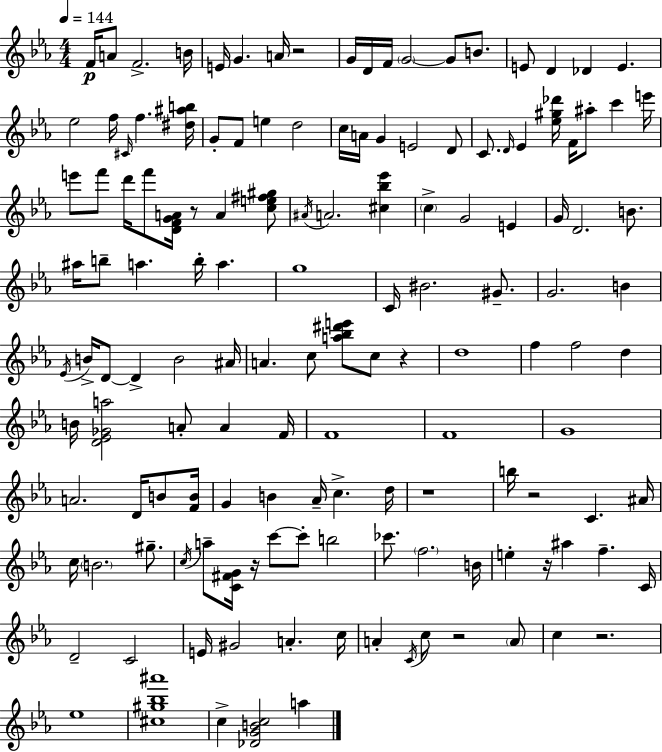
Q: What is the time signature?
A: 4/4